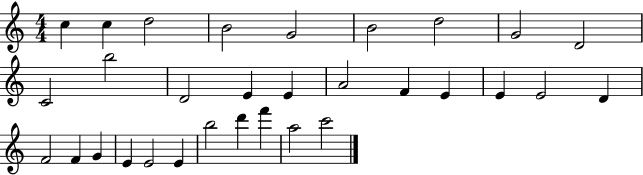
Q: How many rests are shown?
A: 0